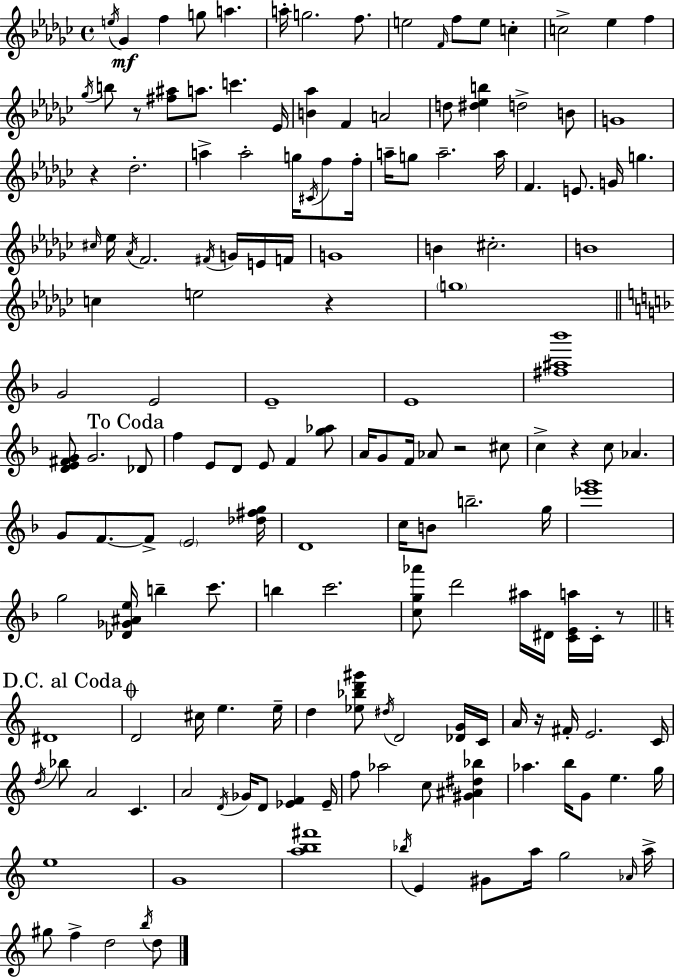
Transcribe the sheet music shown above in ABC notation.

X:1
T:
M:C
L:1/8
K:Ebm
{/=e/2} !mf!G2 f2 =g =a3 | .=a/2 =g6 f3/2 | =e4 {F/2} f =e .=c2 | !accent!=c4 e2 f2 |
{/g/2} =b z [^f^a] =a3/2 =c'3 E/2 | [=Ba]2 F2 =A4 | =d [^de=b]2 !accent!=d4 =B | =G8 |
z2 .d6 | !accent!=a2 .=a4 =g/2 {/^C/2} f .f/2 | !tenuto!=a/2 =g !tenuto!=a6 =a/2 | F3 =E3/2 =G/2 =g3 |
{^c/2} e/2 {/A/2} F6 {/^F/2} =G/2 =E/2 =F/2 | =G8 | =B2 .^c6 | =B8 |
=c2 =e4 z2 | =g8 ||
K:F
G4 E4 | !tenuto!E8 | E8 | [^f^ab']8 |
[DE^FG] G6 _D "^To Coda"| f2 E D E F2 [g_a] | A/2 G F/2 _A z4 ^c | !accent!c2 z2 c _A3 |
G F3/2- !accent!F E4 [_d^fg]/2 | D8 | c/2 =B !tenuto!=b6 g/2 | [_e'g']8 |
g4 [_D_G^Ae]/2 !tenuto!=b2 c'3/2 | =b2 c'6 | [cg_a'] d'4 ^a/2 ^D/2 [CE=a]/2 .C/2 z ||
K:C
^D8 "^D.C. al Coda"| !coda!D4 ^c/2 e3 !tenuto!e/2 | d2 [_e_bd'^g'] {/^d/2} =D4 [_D=G]/2 C/2 | A/2 z/2 .^F/2 E6 C/2 |
{/d/2} _b A4 C3 | A4 {/D/2} _G/2 D [_EF]2 !tenuto!_E/2 | f _a4 c [^G^A^d_b]2 | _a3 b/2 G e3 g/2 |
e8 | G8 | [ab^f']8 | {/_b/2} E2 ^G a/2 =g4 {_A/2} !accent!=a/2 |
^g !accent!f2 d4 {/b/2} d |]